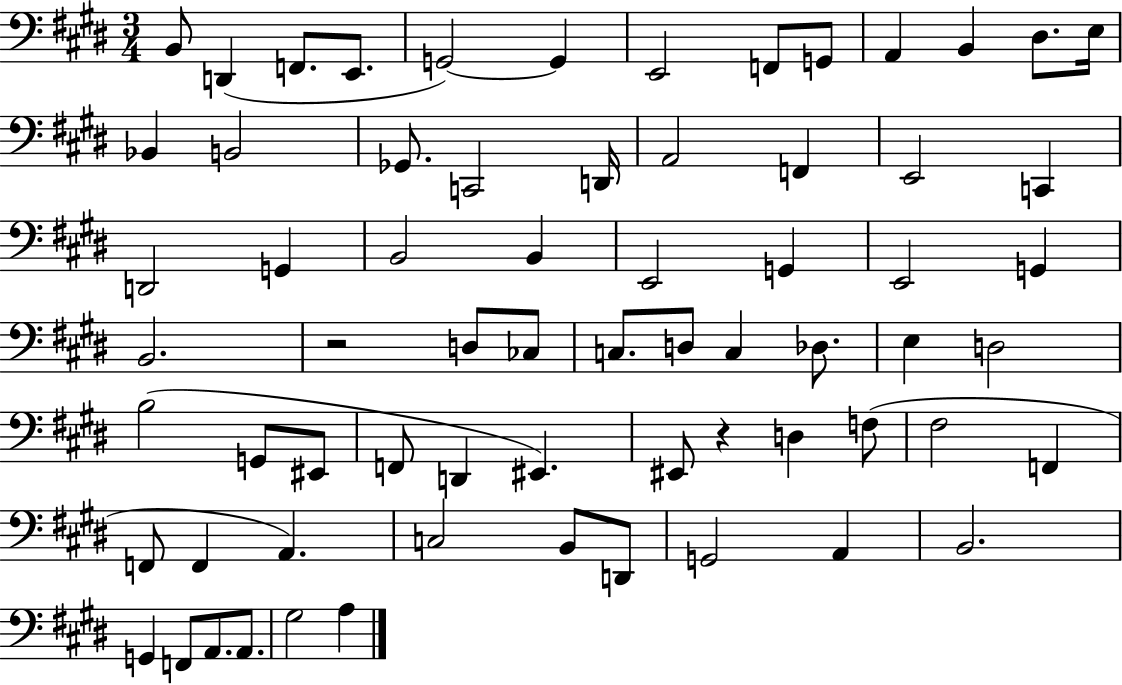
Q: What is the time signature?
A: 3/4